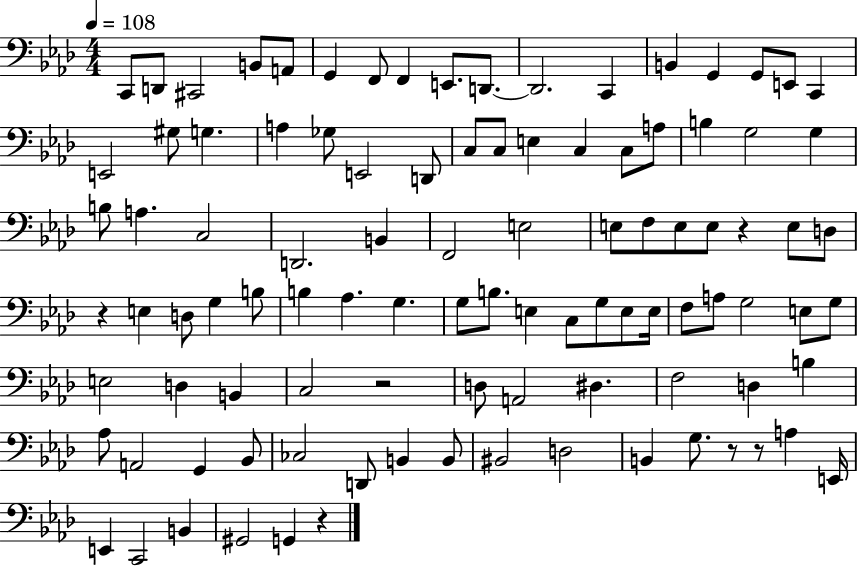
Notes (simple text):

C2/e D2/e C#2/h B2/e A2/e G2/q F2/e F2/q E2/e. D2/e. D2/h. C2/q B2/q G2/q G2/e E2/e C2/q E2/h G#3/e G3/q. A3/q Gb3/e E2/h D2/e C3/e C3/e E3/q C3/q C3/e A3/e B3/q G3/h G3/q B3/e A3/q. C3/h D2/h. B2/q F2/h E3/h E3/e F3/e E3/e E3/e R/q E3/e D3/e R/q E3/q D3/e G3/q B3/e B3/q Ab3/q. G3/q. G3/e B3/e. E3/q C3/e G3/e E3/e E3/s F3/e A3/e G3/h E3/e G3/e E3/h D3/q B2/q C3/h R/h D3/e A2/h D#3/q. F3/h D3/q B3/q Ab3/e A2/h G2/q Bb2/e Cb3/h D2/e B2/q B2/e B#2/h D3/h B2/q G3/e. R/e R/e A3/q E2/s E2/q C2/h B2/q G#2/h G2/q R/q